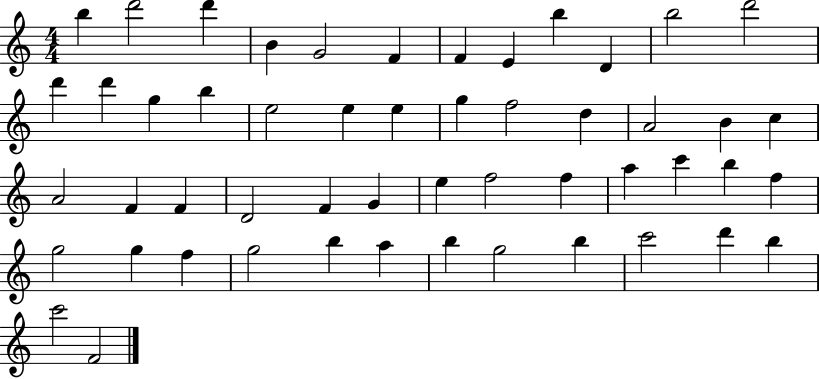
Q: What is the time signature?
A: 4/4